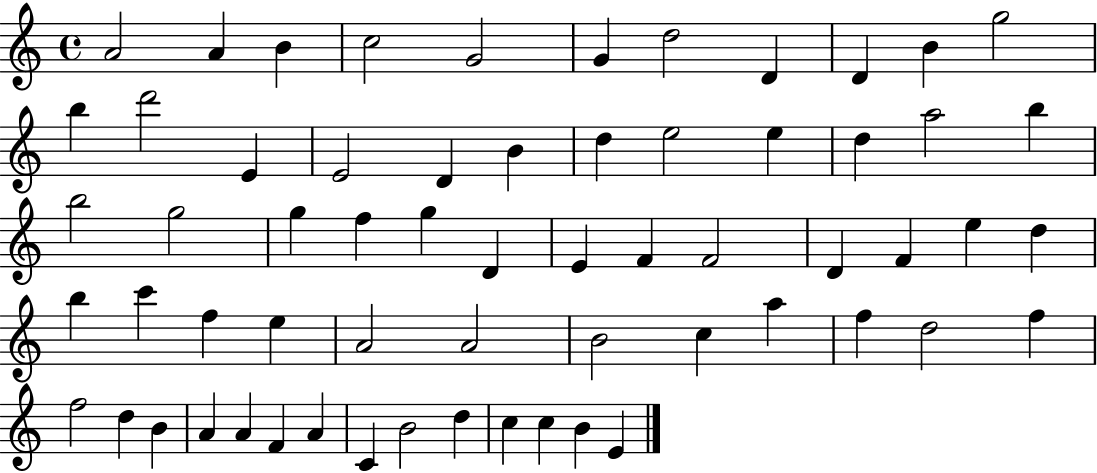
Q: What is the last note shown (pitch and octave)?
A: E4